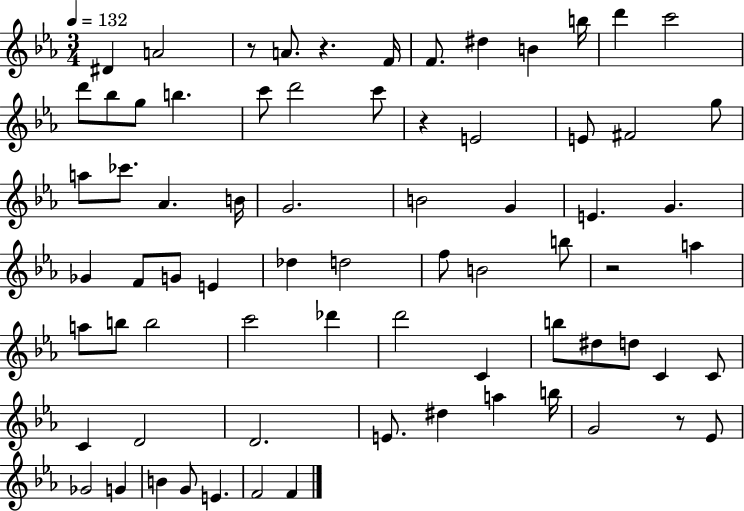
D#4/q A4/h R/e A4/e. R/q. F4/s F4/e. D#5/q B4/q B5/s D6/q C6/h D6/e Bb5/e G5/e B5/q. C6/e D6/h C6/e R/q E4/h E4/e F#4/h G5/e A5/e Cb6/e. Ab4/q. B4/s G4/h. B4/h G4/q E4/q. G4/q. Gb4/q F4/e G4/e E4/q Db5/q D5/h F5/e B4/h B5/e R/h A5/q A5/e B5/e B5/h C6/h Db6/q D6/h C4/q B5/e D#5/e D5/e C4/q C4/e C4/q D4/h D4/h. E4/e. D#5/q A5/q B5/s G4/h R/e Eb4/e Gb4/h G4/q B4/q G4/e E4/q. F4/h F4/q